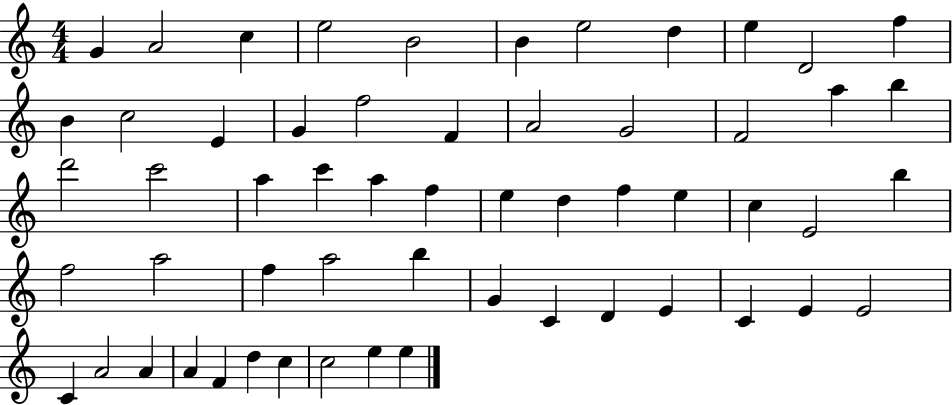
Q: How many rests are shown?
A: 0